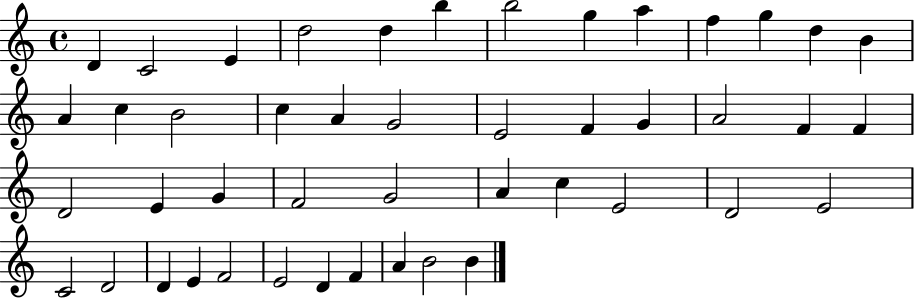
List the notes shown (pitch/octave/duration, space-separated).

D4/q C4/h E4/q D5/h D5/q B5/q B5/h G5/q A5/q F5/q G5/q D5/q B4/q A4/q C5/q B4/h C5/q A4/q G4/h E4/h F4/q G4/q A4/h F4/q F4/q D4/h E4/q G4/q F4/h G4/h A4/q C5/q E4/h D4/h E4/h C4/h D4/h D4/q E4/q F4/h E4/h D4/q F4/q A4/q B4/h B4/q